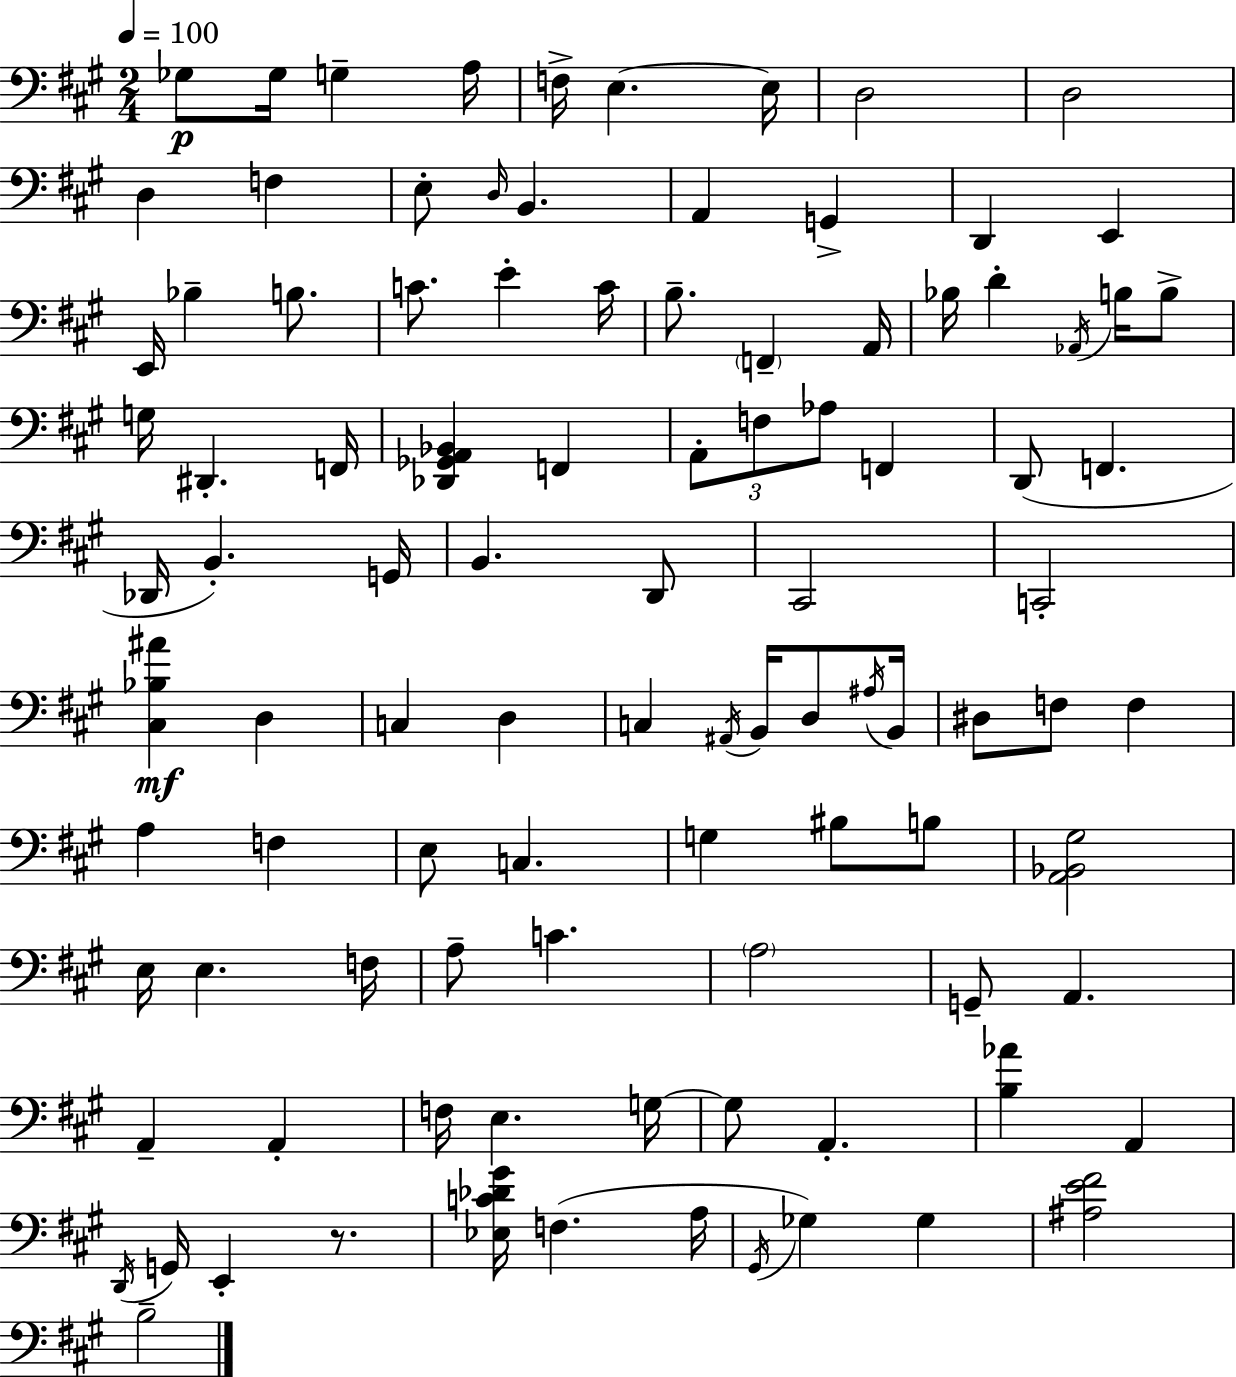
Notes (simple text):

Gb3/e Gb3/s G3/q A3/s F3/s E3/q. E3/s D3/h D3/h D3/q F3/q E3/e {D3/s} B2/q. A2/q G2/q D2/q E2/q E2/s Bb3/q B3/e. C4/e. E4/q C4/s B3/e. F2/q A2/s Bb3/s D4/q {Ab2/s} B3/s B3/e G3/s D#2/q. F2/s [Db2,Gb2,A2,Bb2]/q F2/q 3(A2/e F3/e Ab3/e) F2/q D2/e F2/q. Db2/s B2/q. G2/s B2/q. D2/e C#2/h C2/h [C#3,Bb3,A#4]/q D3/q C3/q D3/q C3/q {A#2/s} B2/s D3/e {A#3/s} B2/s D#3/e F3/e F3/q A3/q F3/q E3/e C3/q. G3/q B#3/e B3/e [A2,Bb2,G#3]/h E3/s E3/q. F3/s A3/e C4/q. A3/h G2/e A2/q. A2/q A2/q F3/s E3/q. G3/s G3/e A2/q. [B3,Ab4]/q A2/q {D2/s} G2/s E2/q R/e. [Eb3,C4,Db4,G#4]/s F3/q. A3/s {G#2/s} Gb3/q Gb3/q [A#3,E4,F#4]/h B3/h